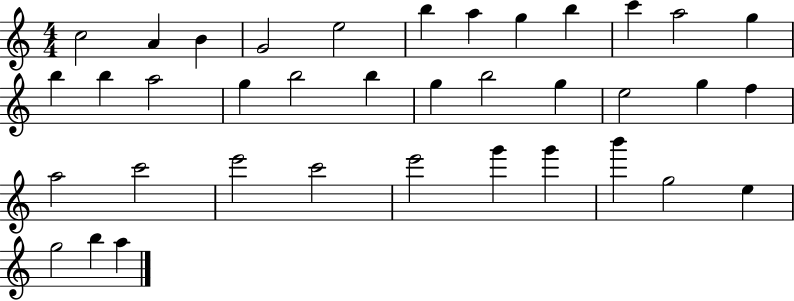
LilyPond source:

{
  \clef treble
  \numericTimeSignature
  \time 4/4
  \key c \major
  c''2 a'4 b'4 | g'2 e''2 | b''4 a''4 g''4 b''4 | c'''4 a''2 g''4 | \break b''4 b''4 a''2 | g''4 b''2 b''4 | g''4 b''2 g''4 | e''2 g''4 f''4 | \break a''2 c'''2 | e'''2 c'''2 | e'''2 g'''4 g'''4 | b'''4 g''2 e''4 | \break g''2 b''4 a''4 | \bar "|."
}